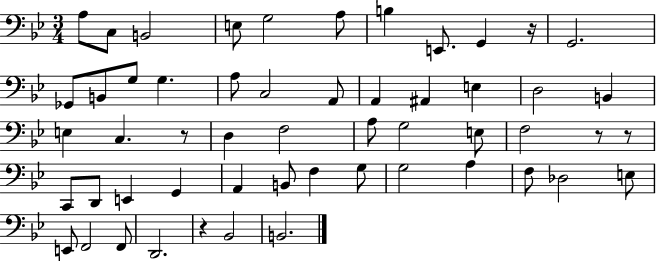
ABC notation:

X:1
T:
M:3/4
L:1/8
K:Bb clef=bass
A, C, =B,,4 | =E, G,4 A, | =B,2 =E,,3/2 G,,2 z/2 | G,,6 |
_G,, =B,, =G, =G,3 | A, C,4 A,, | A,,2 ^A,,2 =E,2 | D,4 =B,,2 |
=E,2 C,3 z | D,2 F,4 | A, G,4 =E, | F,4 z z |
C,, D,, =E,,2 G,,2 | A,,2 =B,, F,2 G, | G,4 A,2 | F, _D,4 =E, |
=E,, F,,4 F,, | D,,6 | z2 B,,4 | =B,,6 |]